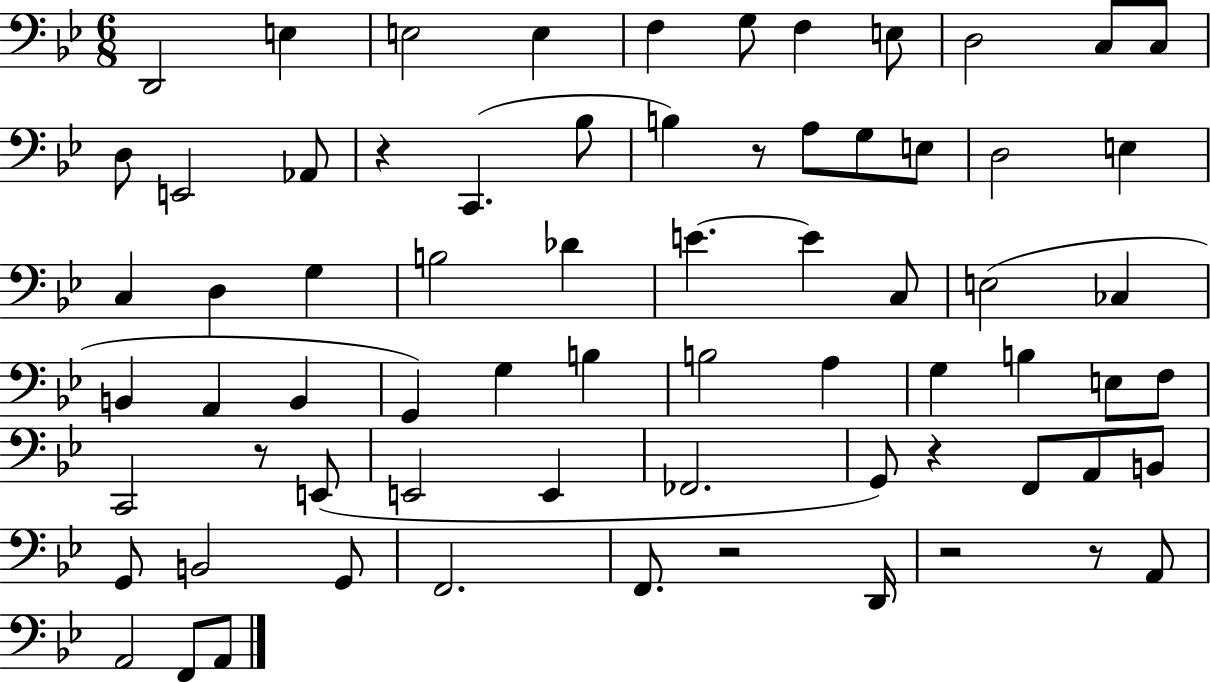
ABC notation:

X:1
T:
M:6/8
L:1/8
K:Bb clef=bass
D,,4 =E,2 | =E,4 =E,2 | F,2 G, F,2 =E, | D,4 C, C, |
D, =E,,4 _A,, | z2 (C,,3 B, | =B,2) z A, G, =E, | D,4 =E,2 |
C,2 D,2 G,2 | =B,4 _D2 | =E3- =E2 C, | (=E,4 _C,2 |
=B,,2 A,,2 =B,,2 | G,,2) G,2 =B,2 | =B,4 A,2 | G,2 =B,2 =E, F, |
C,,4 z (=E,, | =E,,4 =E,,2 | _F,,6 | G,,) z2 F,, A,, =B,, |
G,, =B,,4 G,, | F,,6 | F,,3/2 z4 D,,/2 | z4 z A,, |
A,,4 F,, A,, |]